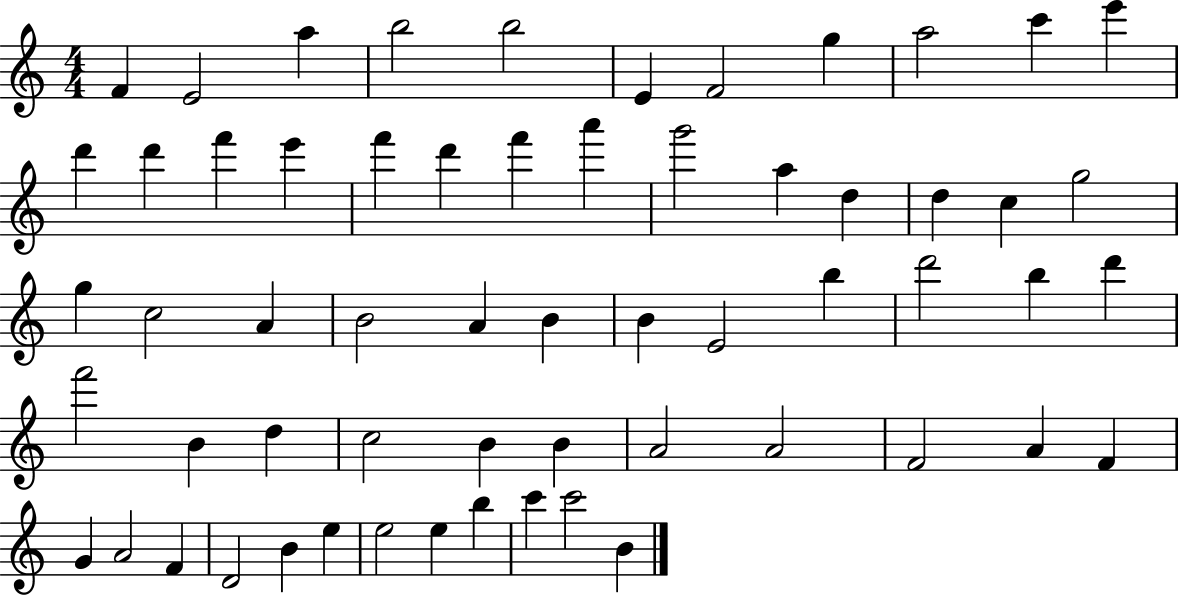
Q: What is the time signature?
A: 4/4